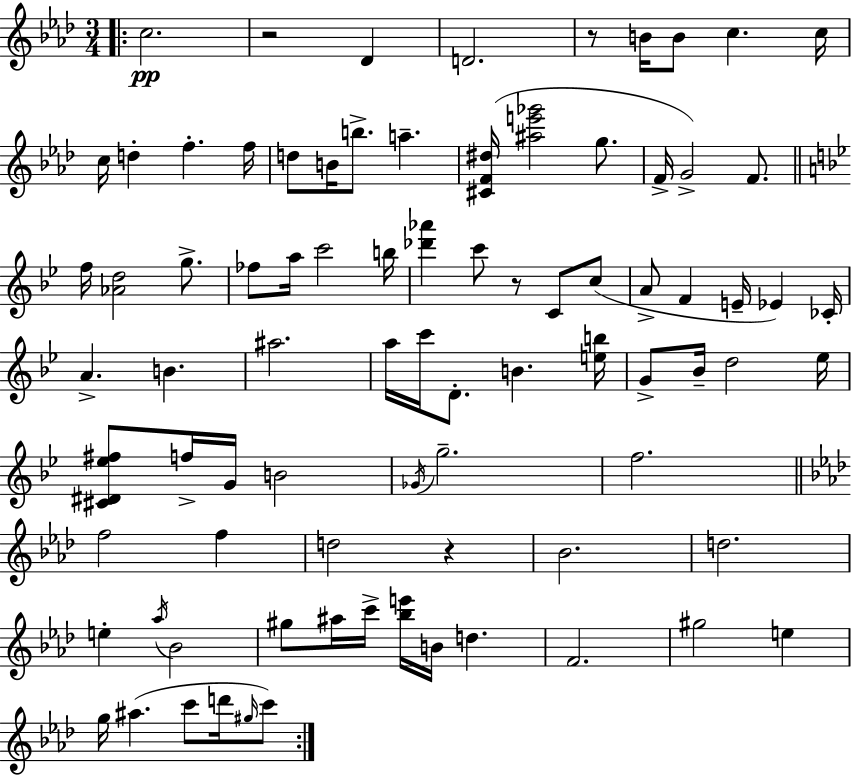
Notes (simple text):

C5/h. R/h Db4/q D4/h. R/e B4/s B4/e C5/q. C5/s C5/s D5/q F5/q. F5/s D5/e B4/s B5/e. A5/q. [C#4,F4,D#5]/s [A#5,E6,Gb6]/h G5/e. F4/s G4/h F4/e. F5/s [Ab4,D5]/h G5/e. Fb5/e A5/s C6/h B5/s [Db6,Ab6]/q C6/e R/e C4/e C5/e A4/e F4/q E4/s Eb4/q Cb4/s A4/q. B4/q. A#5/h. A5/s C6/s D4/e. B4/q. [E5,B5]/s G4/e Bb4/s D5/h Eb5/s [C#4,D#4,Eb5,F#5]/e F5/s G4/s B4/h {Gb4/s} G5/h. F5/h. F5/h F5/q D5/h R/q Bb4/h. D5/h. E5/q {Ab5/s} Bb4/h G#5/e A#5/s C6/s [Bb5,E6]/s B4/s D5/q. F4/h. G#5/h E5/q G5/s A#5/q. C6/e D6/s {G#5/s} C6/e